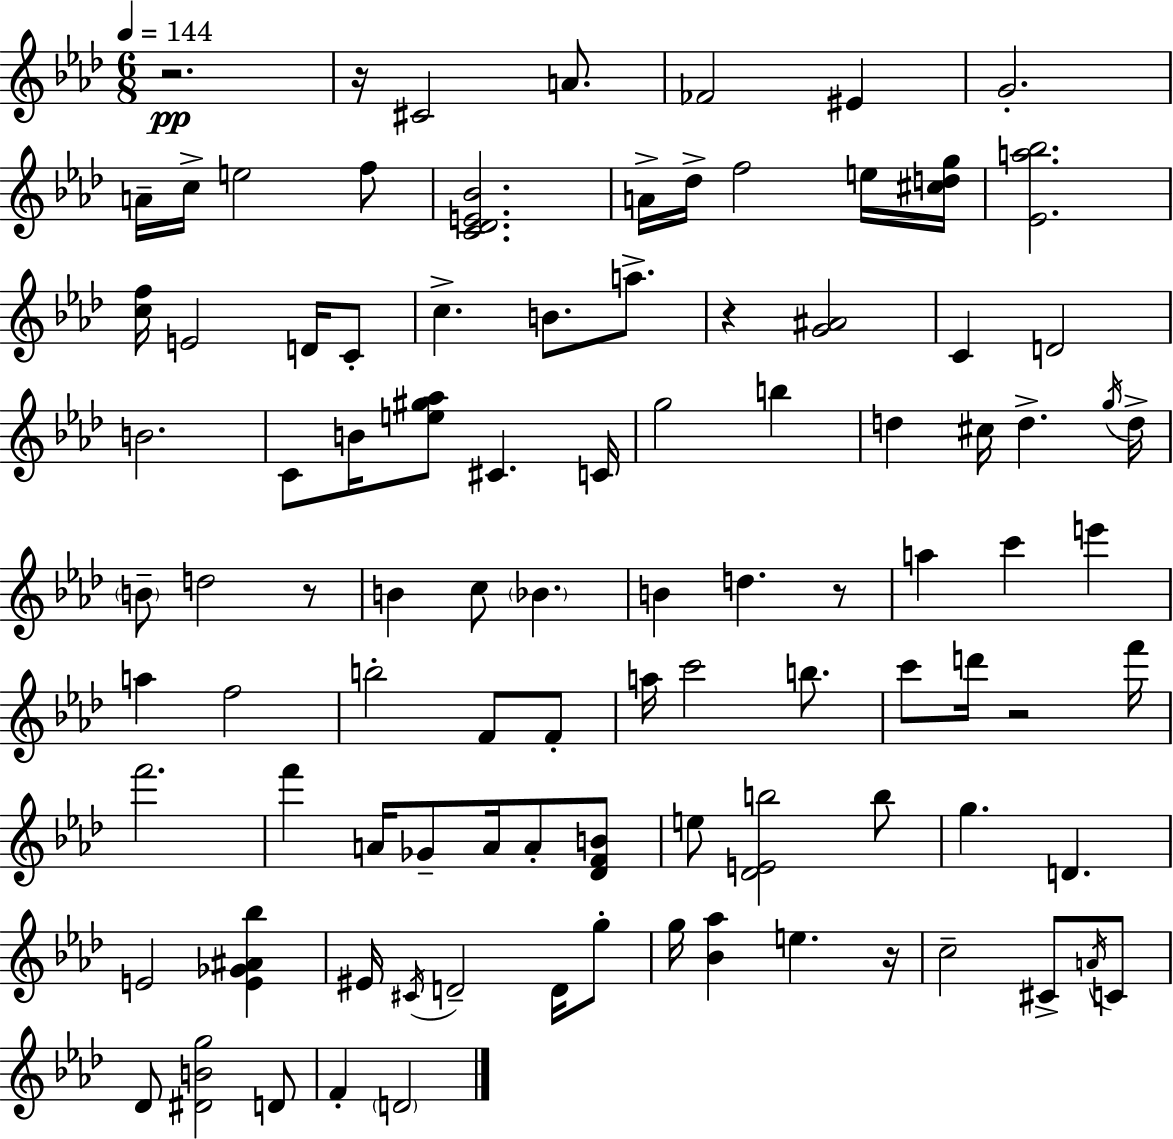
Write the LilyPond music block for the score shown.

{
  \clef treble
  \numericTimeSignature
  \time 6/8
  \key f \minor
  \tempo 4 = 144
  r2.\pp | r16 cis'2 a'8. | fes'2 eis'4 | g'2.-. | \break a'16-- c''16-> e''2 f''8 | <c' des' e' bes'>2. | a'16-> des''16-> f''2 e''16 <cis'' d'' g''>16 | <ees' a'' bes''>2. | \break <c'' f''>16 e'2 d'16 c'8-. | c''4.-> b'8. a''8.-> | r4 <g' ais'>2 | c'4 d'2 | \break b'2. | c'8 b'16 <e'' gis'' aes''>8 cis'4. c'16 | g''2 b''4 | d''4 cis''16 d''4.-> \acciaccatura { g''16 } d''16-> | \break \parenthesize b'8-- d''2 r8 | b'4 c''8 \parenthesize bes'4. | b'4 d''4. r8 | a''4 c'''4 e'''4 | \break a''4 f''2 | b''2-. f'8 f'8-. | a''16 c'''2 b''8. | c'''8 d'''16 r2 f'''16 | \break f'''2. | f'''4 a'16 ges'8-- a'16 a'8-. <des' f' b'>8 | e''8 <des' e' b''>2 b''8 | g''4. d'4. | \break e'2 <e' ges' ais' bes''>4 | eis'16 \acciaccatura { cis'16 } d'2-- d'16 g''8-. | g''16 <bes' aes''>4 e''4. r16 | c''2-- cis'8-> \acciaccatura { a'16 } c'8 | \break des'8 <dis' b' g''>2 d'8 | f'4-. \parenthesize d'2 | \bar "|."
}